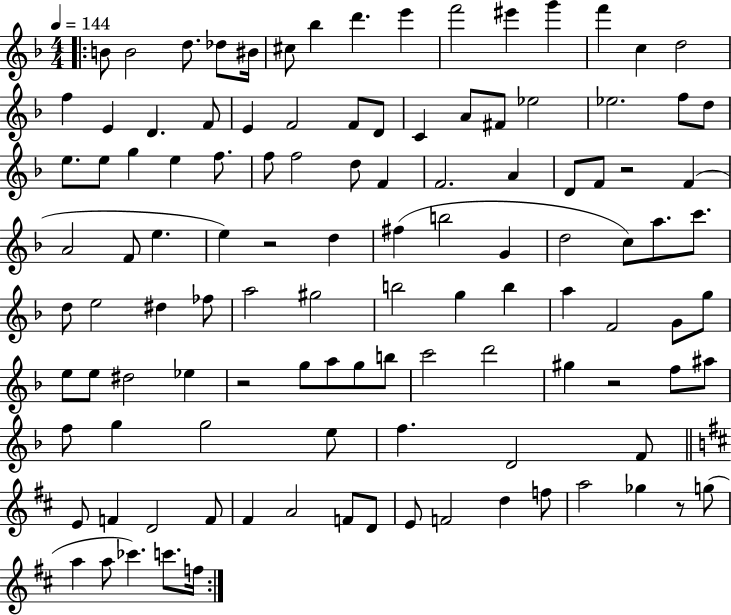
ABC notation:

X:1
T:
M:4/4
L:1/8
Q:1/4=144
K:F
|: =B =B4 d3/2 _d ^B/2 | ^c b2 d'3 e'2 | f'4 ^e'2 g'2 | f'2 c2 d4 |
f2 E2 D3 F | E2 F4 F D | C2 A ^F _e4 | _e6 f d |
e3/2 e g2 e2 f3/2 | f f4 d F2 | F6 A2 | D F z4 (F2 |
A4 F e3 | e2) z4 d2 | (^f2 =b4 G2 | d4 c) a3/2 c'3/2 |
d e4 ^d2 _f | a4 ^g4 | =b4 g2 =b2 | a2 F4 G g |
e e ^d4 _e2 | z4 g a g =b | c'4 d'4 | ^g2 z4 f ^a |
f g2 g4 e | f3 D4 F ||
K:D
E =F2 D4 =F | F2 A4 =F D | E =F4 d2 =f | a4 _g2 z (=g |
a2 a _c'3) =c'3/2 =f/2 :|